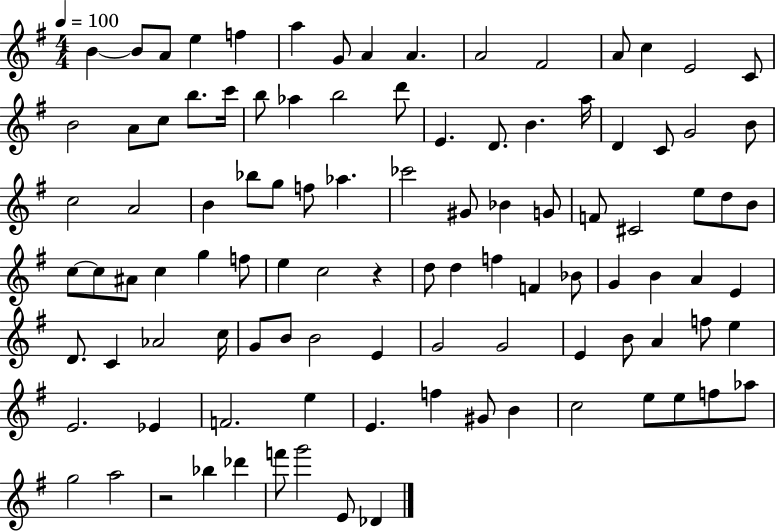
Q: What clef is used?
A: treble